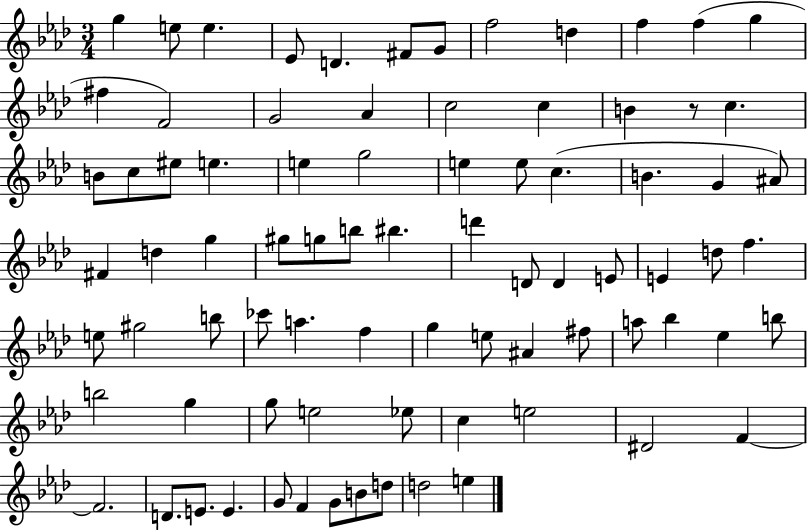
X:1
T:
M:3/4
L:1/8
K:Ab
g2 =e =e3 | E =D3 ^F G | f4 =d2 | f2 (f2 g2 |
^f2 =F4) | G4 A2 | c4 c2 | =B2 z c3 |
=B c ^e =e3 | =e2 g4 | =e2 =e (c3 | =B3 G2 ^A) |
^F2 =d2 g2 | ^g =g =b ^b3 | =d'2 =D =D2 =E | =E2 =d f3 |
=e ^g4 =b | _c' =a3 f2 | g2 =e ^A2 ^f | =a b2 e2 =b |
=b4 g2 | g =e4 _e | c2 =e4 | ^D4 F2- |
F6 | =D3/2 =E3/2 =E3 | G F2 G =B =d | =d4 =e2 |]